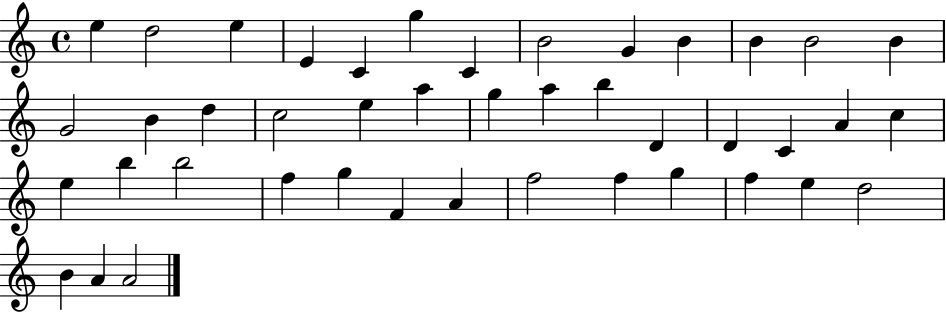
{
  \clef treble
  \time 4/4
  \defaultTimeSignature
  \key c \major
  e''4 d''2 e''4 | e'4 c'4 g''4 c'4 | b'2 g'4 b'4 | b'4 b'2 b'4 | \break g'2 b'4 d''4 | c''2 e''4 a''4 | g''4 a''4 b''4 d'4 | d'4 c'4 a'4 c''4 | \break e''4 b''4 b''2 | f''4 g''4 f'4 a'4 | f''2 f''4 g''4 | f''4 e''4 d''2 | \break b'4 a'4 a'2 | \bar "|."
}